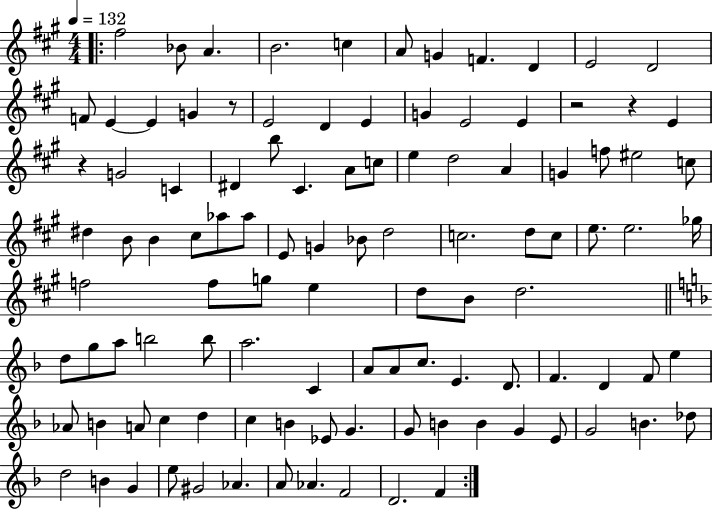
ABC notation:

X:1
T:
M:4/4
L:1/8
Q:1/4=132
K:A
|: f4 _B A3 | B6 =c2 | A =G2 =F3 D2 | E4 D4 |
=F E2- E2 =G2 z | E4 D2 E2 | =G2 E4 E2 | z4 z2 E2 |
z2 =G4 =C2 | ^D2 b C3 A =c | e2 d4 A2 | =G2 =f ^e4 =c |
^d2 B B2 c _a _a | E =G2 _B d4 | =c6 d =c | e3/2 e6 _g/2 |
=f4 =f =g e2 | d B d6 ||
K:Dm
d g a =b4 =b | a6 C2 | A A c3/2 E3 D3/2 | F3 D2 F e2 |
_A =B2 =A c2 d2 | c2 =B2 _E G3 | G =B2 =B2 G2 E | G4 =B3 _d |
d4 =B2 G2 | e ^G4 _A3 | A _A3 F4 | D6 F2 :|